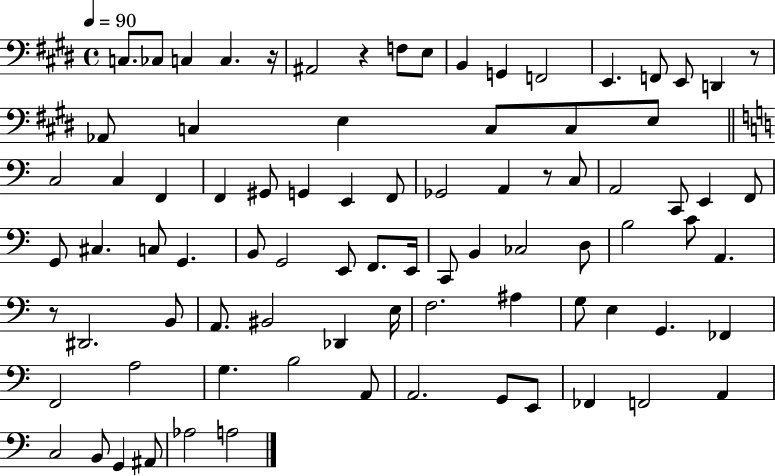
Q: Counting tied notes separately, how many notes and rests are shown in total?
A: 85